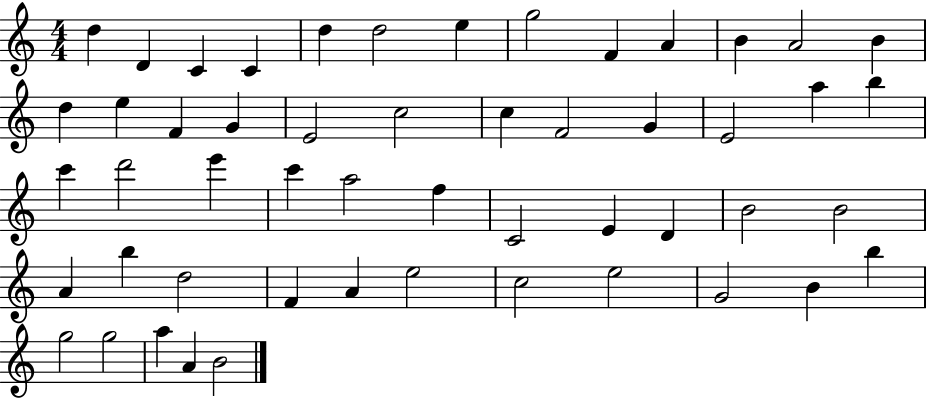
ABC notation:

X:1
T:
M:4/4
L:1/8
K:C
d2 D2 C2 C2 | d2 d4 e2 | g4 F2 A2 | B2 A4 B2 |
d2 e2 F2 G2 | E4 c4 | c2 F4 G2 | E4 a2 b2 |
c'2 d'4 e'2 | c'2 a4 f2 | C4 E2 D2 | B4 B4 |
A2 b2 d4 | F2 A2 e4 | c4 e4 | G4 B2 b2 |
g4 g4 | a2 A2 B4 |]